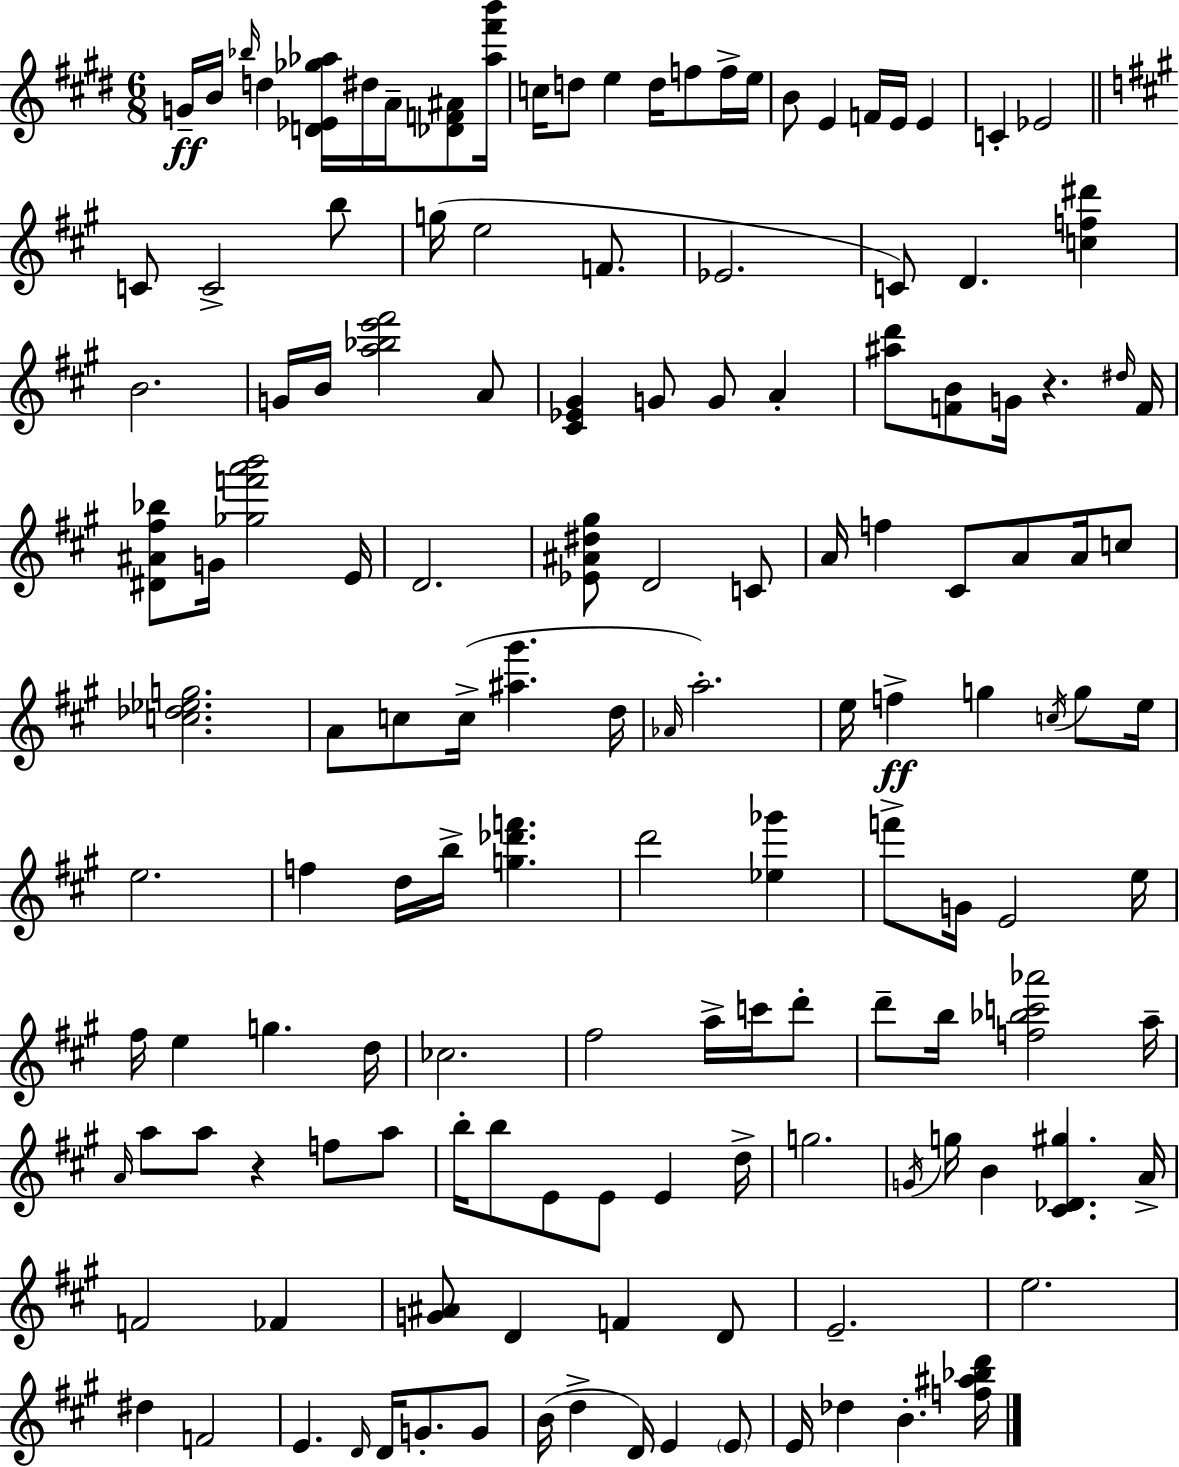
{
  \clef treble
  \numericTimeSignature
  \time 6/8
  \key e \major
  g'16--\ff b'16 \grace { bes''16 } d''4 <d' ees' ges'' aes''>16 dis''16 a'16-- <des' f' ais'>8 <aes'' fis''' b'''>16 | c''16 d''8 e''4 d''16 f''8 f''16-> e''16 | b'8 e'4 f'16 e'16 e'4 | c'4-. ees'2 | \break \bar "||" \break \key a \major c'8 c'2-> b''8 | g''16( e''2 f'8. | ees'2. | c'8) d'4. <c'' f'' dis'''>4 | \break b'2. | g'16 b'16 <a'' bes'' e''' fis'''>2 a'8 | <cis' ees' gis'>4 g'8 g'8 a'4-. | <ais'' d'''>8 <f' b'>8 g'16 r4. \grace { dis''16 } f'16 | \break <dis' ais' fis'' bes''>8 g'16 <ges'' f''' a''' b'''>2 e'16 | d'2. | <ees' ais' dis'' gis''>8 d'2 c'8 | a'16 f''4 cis'8 a'8 a'16 c''8 | \break <c'' des'' ees'' g''>2. | a'8 c''8 c''16->( <ais'' gis'''>4. d''16 | \grace { aes'16 }) a''2.-. | e''16 f''4->\ff g''4 \acciaccatura { c''16 } g''8 e''16 | \break e''2. | f''4 d''16 b''16-> <g'' des''' f'''>4. | d'''2 <ees'' ges'''>4 | f'''8-> g'16 e'2 e''16 | \break fis''16 e''4 g''4. d''16 | ces''2. | fis''2 a''16-> c'''16 d'''8-. | d'''8-- b''16 <f'' bes'' c''' aes'''>2 a''16-- | \break \grace { a'16 } a''8 a''8 r4 f''8 a''8 | b''16-. b''8 e'8 e'8 e'4 d''16-> | g''2. | \acciaccatura { g'16 } g''16 b'4 <cis' des' gis''>4. a'16-> | \break f'2 fes'4 | <g' ais'>8 d'4 f'4 d'8 | e'2.-- | e''2. | \break dis''4 f'2 | e'4. \grace { d'16 } d'16 g'8.-. g'8 | b'16( d''4-> d'16) e'4 \parenthesize e'8 | e'16 des''4 b'4.-. <f'' ais'' bes'' d'''>16 | \break \bar "|."
}